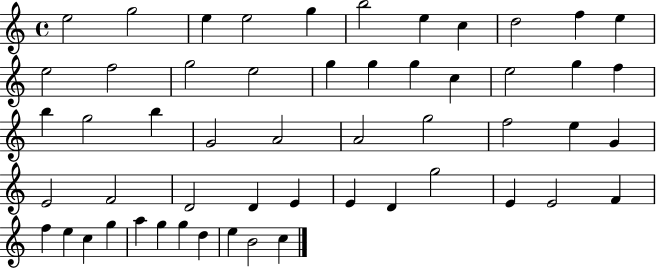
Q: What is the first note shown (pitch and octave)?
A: E5